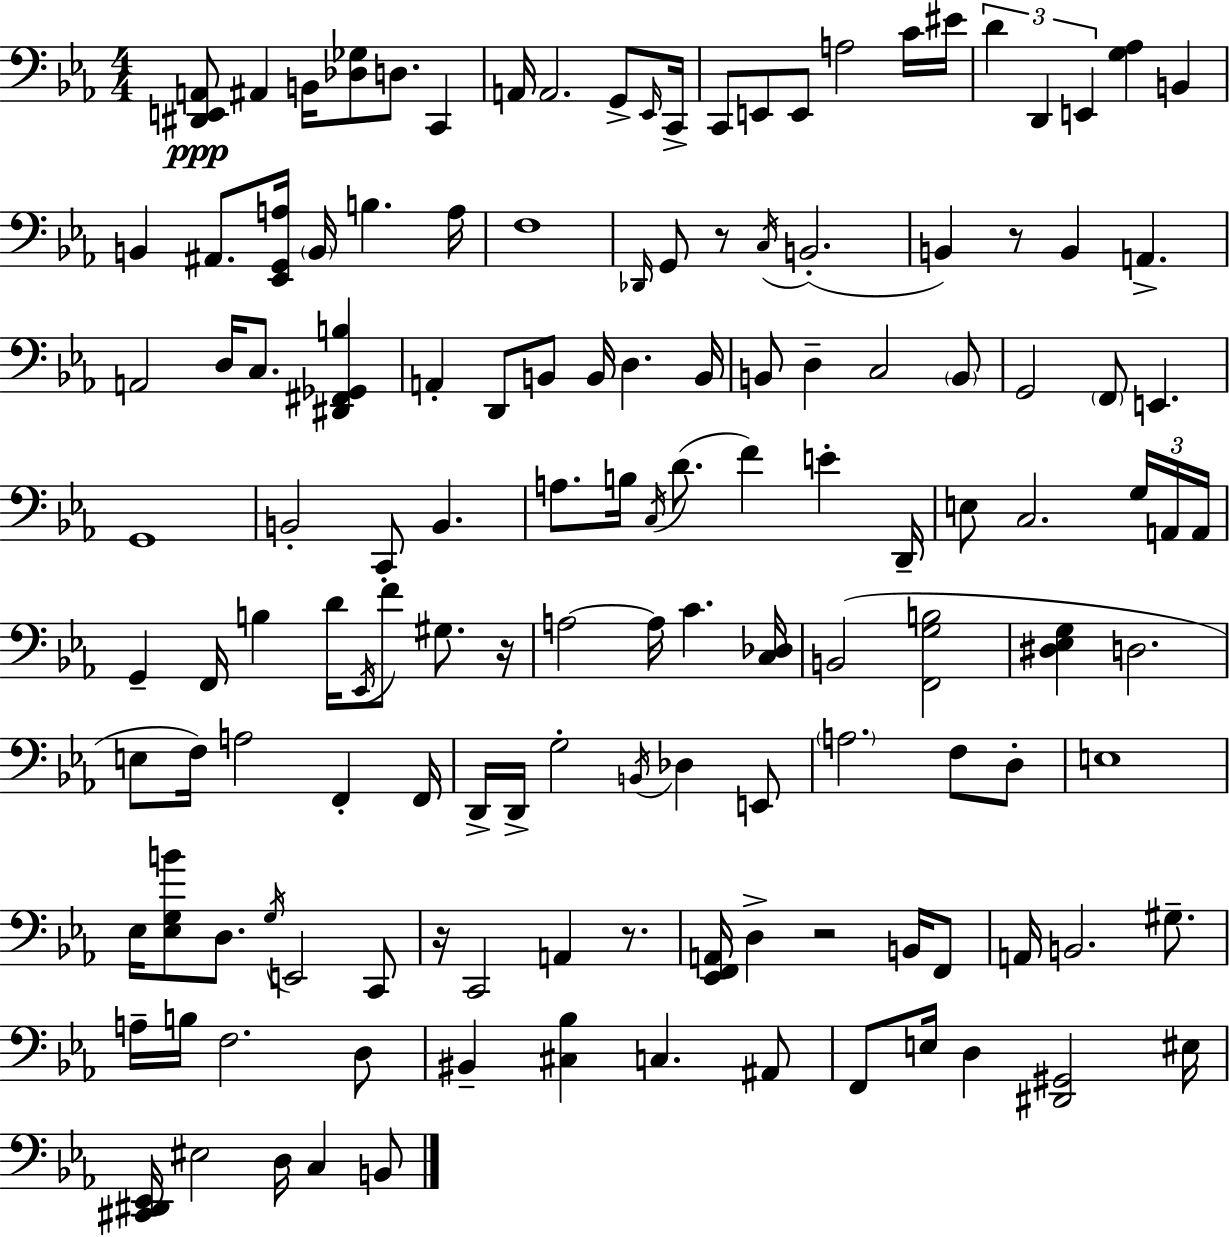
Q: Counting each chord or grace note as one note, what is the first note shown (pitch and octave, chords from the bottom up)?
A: [D#2,E2,A2]